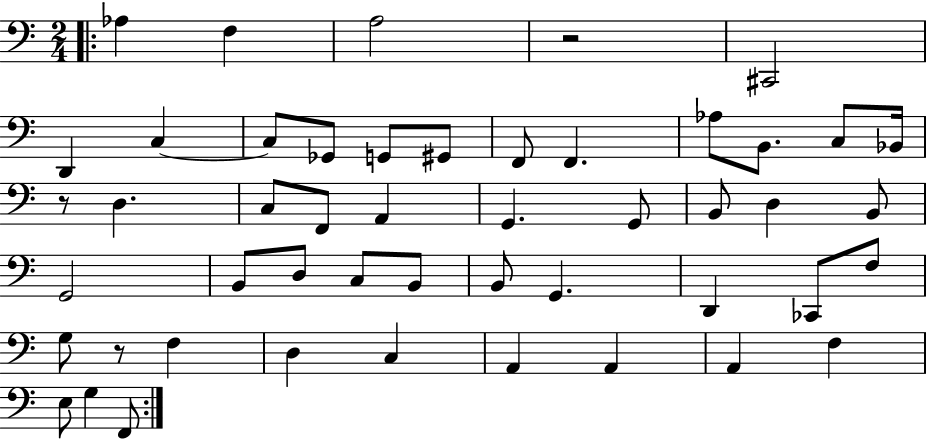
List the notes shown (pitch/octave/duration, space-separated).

Ab3/q F3/q A3/h R/h C#2/h D2/q C3/q C3/e Gb2/e G2/e G#2/e F2/e F2/q. Ab3/e B2/e. C3/e Bb2/s R/e D3/q. C3/e F2/e A2/q G2/q. G2/e B2/e D3/q B2/e G2/h B2/e D3/e C3/e B2/e B2/e G2/q. D2/q Cb2/e F3/e G3/e R/e F3/q D3/q C3/q A2/q A2/q A2/q F3/q E3/e G3/q F2/e